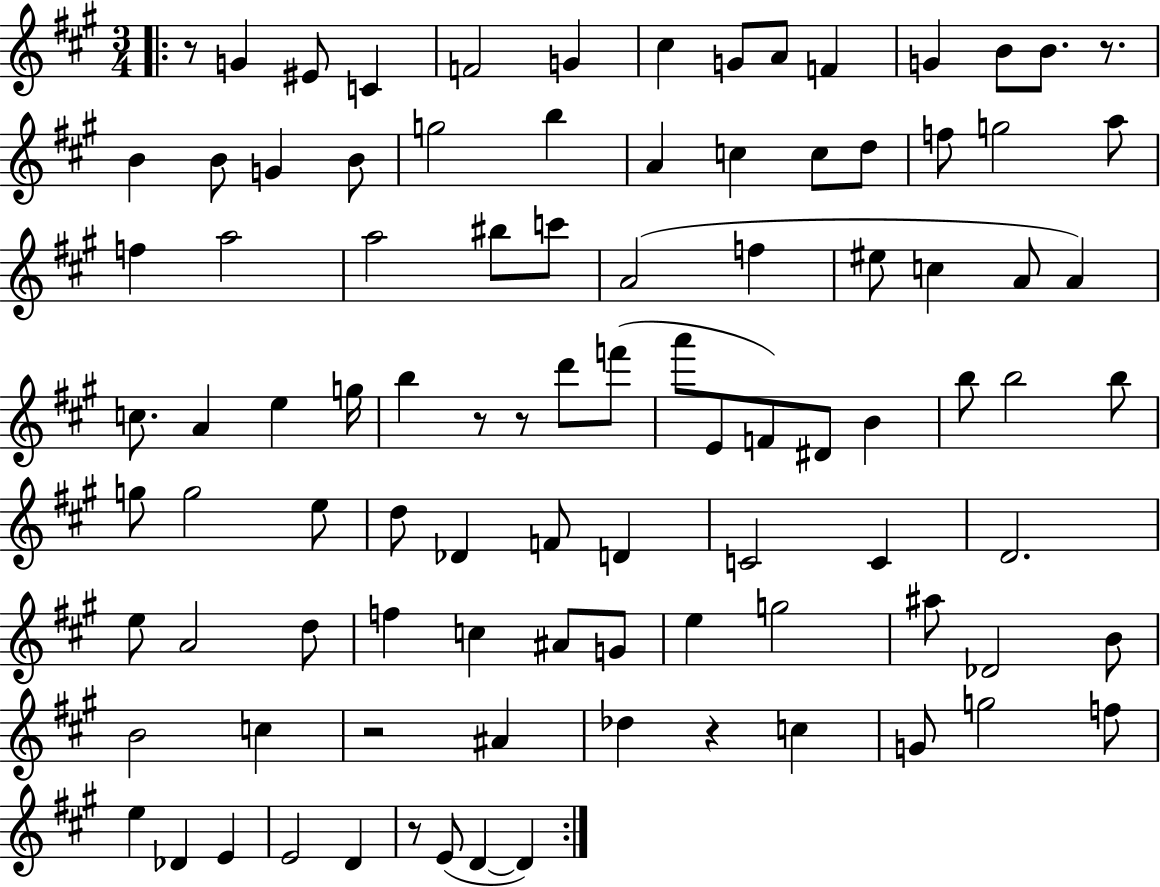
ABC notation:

X:1
T:
M:3/4
L:1/8
K:A
|: z =G2 ^E =C2 | =F4 =G2 | c2 =G A =F2 | =G2 B B3/2 z3/2 |
B2 B =G2 B | =g4 b2 | A2 =c2 =c d | =f =g4 a |
=f2 a4 | a4 ^b =c' | (A4 =f2 | ^e =c2 A A2) |
=c3/2 A2 e2 =g/2 | b2 z z d' (=f' | a' E =F) ^D B2 | b b4 b |
=g =g4 e | d _D2 =F =D2 | =C4 =C2 | D6 |
e A4 d | =f2 =c2 ^A =G | e2 =g4 | ^a _D4 B |
B4 =c2 | z4 ^A2 | _d2 z2 =c2 | =G =g4 =f |
e2 _D2 E2 | E4 D2 | z (E D2- D2) :|